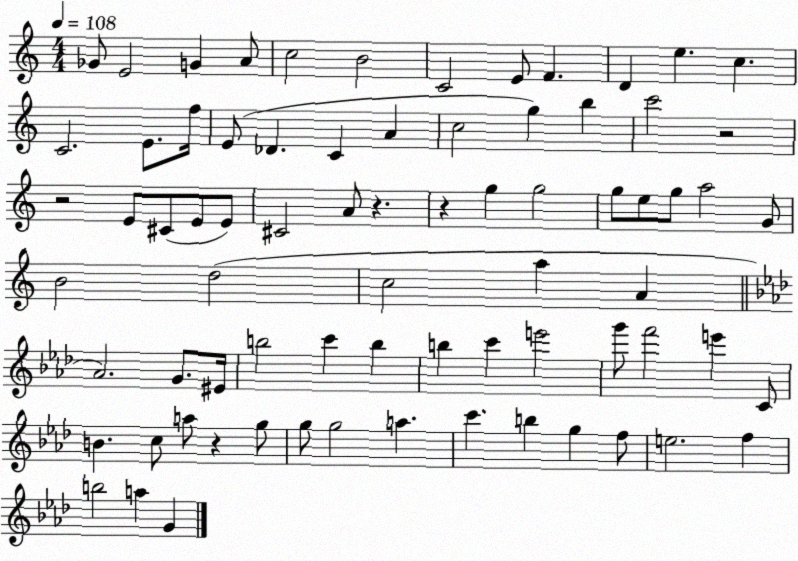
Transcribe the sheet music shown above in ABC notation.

X:1
T:
M:4/4
L:1/8
Q:1/4=108
K:C
_G E4 =G2 A | c4 B4 | C4 E F3 | D2 e3 c3 |
C6 E3/2 f/2 | (E _D3 C2 A2 | c4 g2) b2 | c'4 z4 |
z4 E (^C E E) | ^C4 A z3 | z2 g2 g4 | g e g a4 G |
B4 (d4 | c4 a2 A2 ||
K:Ab
A6) G3/2 ^E/2 | =b4 c'2 =b2 | =b2 c'2 =e'4 | g' f'4 =e'2 C |
=B3 c =a z2 g | g g4 =a3 | c'3 =b2 g2 f | =e6 f2 |
=b4 =a2 G2 |]